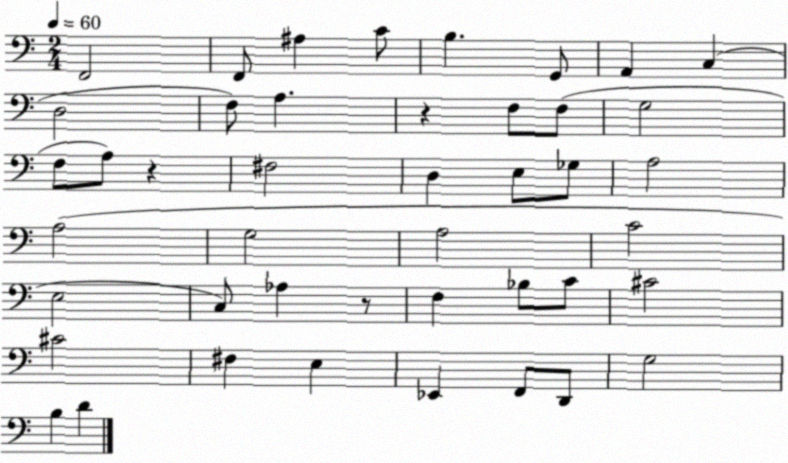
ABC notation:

X:1
T:
M:2/4
L:1/8
Q:1/4=60
K:C clef=bass
F,,4 | F,, ^A,2 C | B,3 G,, | A,,2 (C,2 |
D,4 | F,) A,3 | z2 F, (F, | G,4 |
F, A,) z2 | ^F,4 | D,2 E, _G, | A,4 |
(A,4 | G,4 | A,4 | C4 |
E,4 | C,) _A,2 z | F,2 _B, C | ^C4 |
^C4 | ^F,2 E,2 | _E,,2 F,, D,, | G,4 |
B,2 D2 |]